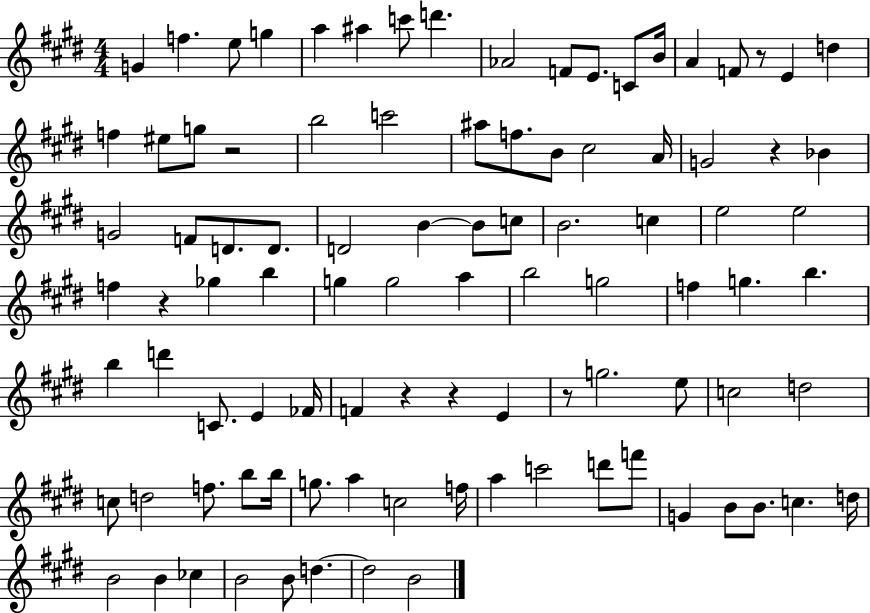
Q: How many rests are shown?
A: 7